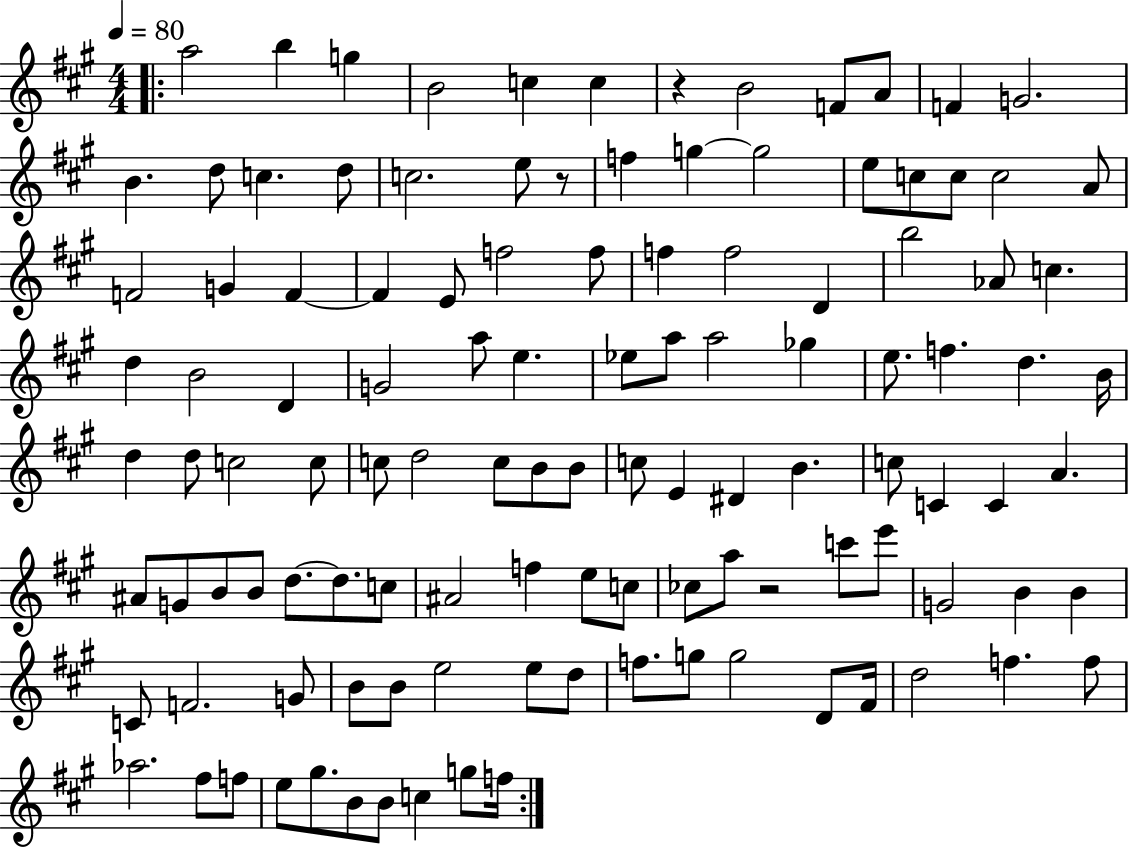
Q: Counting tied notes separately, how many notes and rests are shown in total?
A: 116